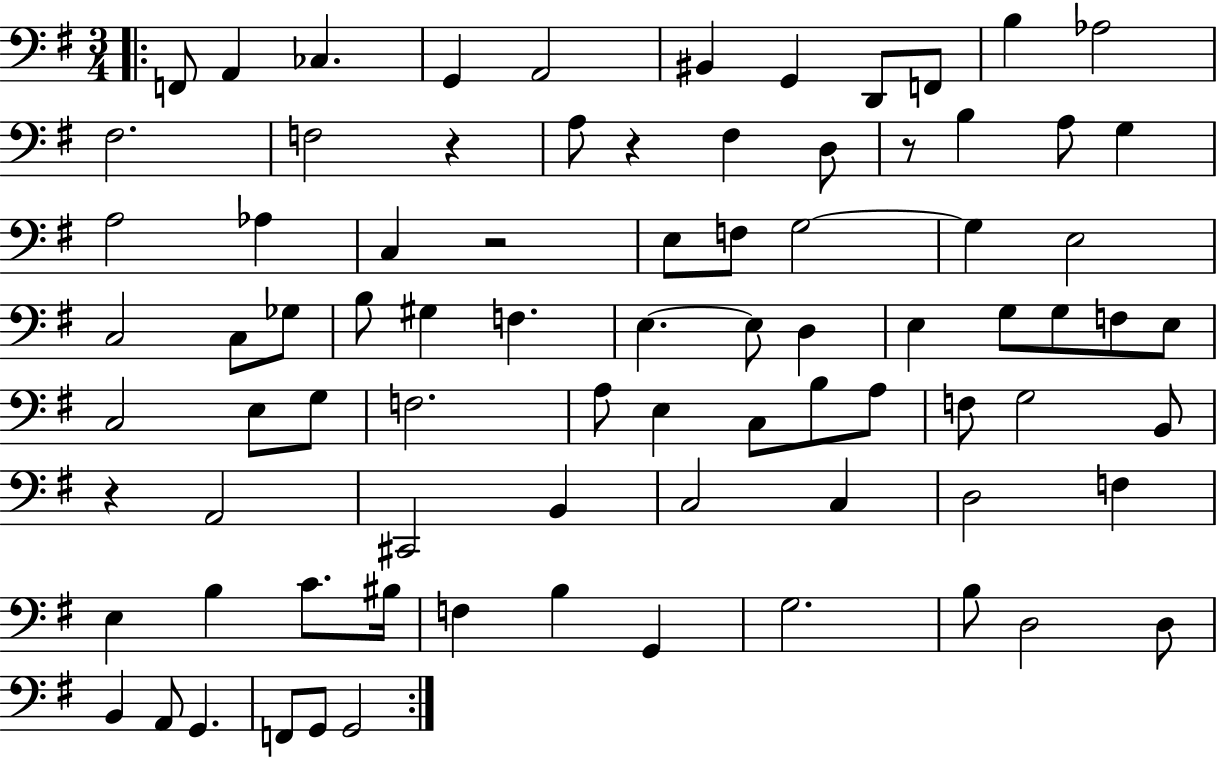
F2/e A2/q Cb3/q. G2/q A2/h B#2/q G2/q D2/e F2/e B3/q Ab3/h F#3/h. F3/h R/q A3/e R/q F#3/q D3/e R/e B3/q A3/e G3/q A3/h Ab3/q C3/q R/h E3/e F3/e G3/h G3/q E3/h C3/h C3/e Gb3/e B3/e G#3/q F3/q. E3/q. E3/e D3/q E3/q G3/e G3/e F3/e E3/e C3/h E3/e G3/e F3/h. A3/e E3/q C3/e B3/e A3/e F3/e G3/h B2/e R/q A2/h C#2/h B2/q C3/h C3/q D3/h F3/q E3/q B3/q C4/e. B#3/s F3/q B3/q G2/q G3/h. B3/e D3/h D3/e B2/q A2/e G2/q. F2/e G2/e G2/h